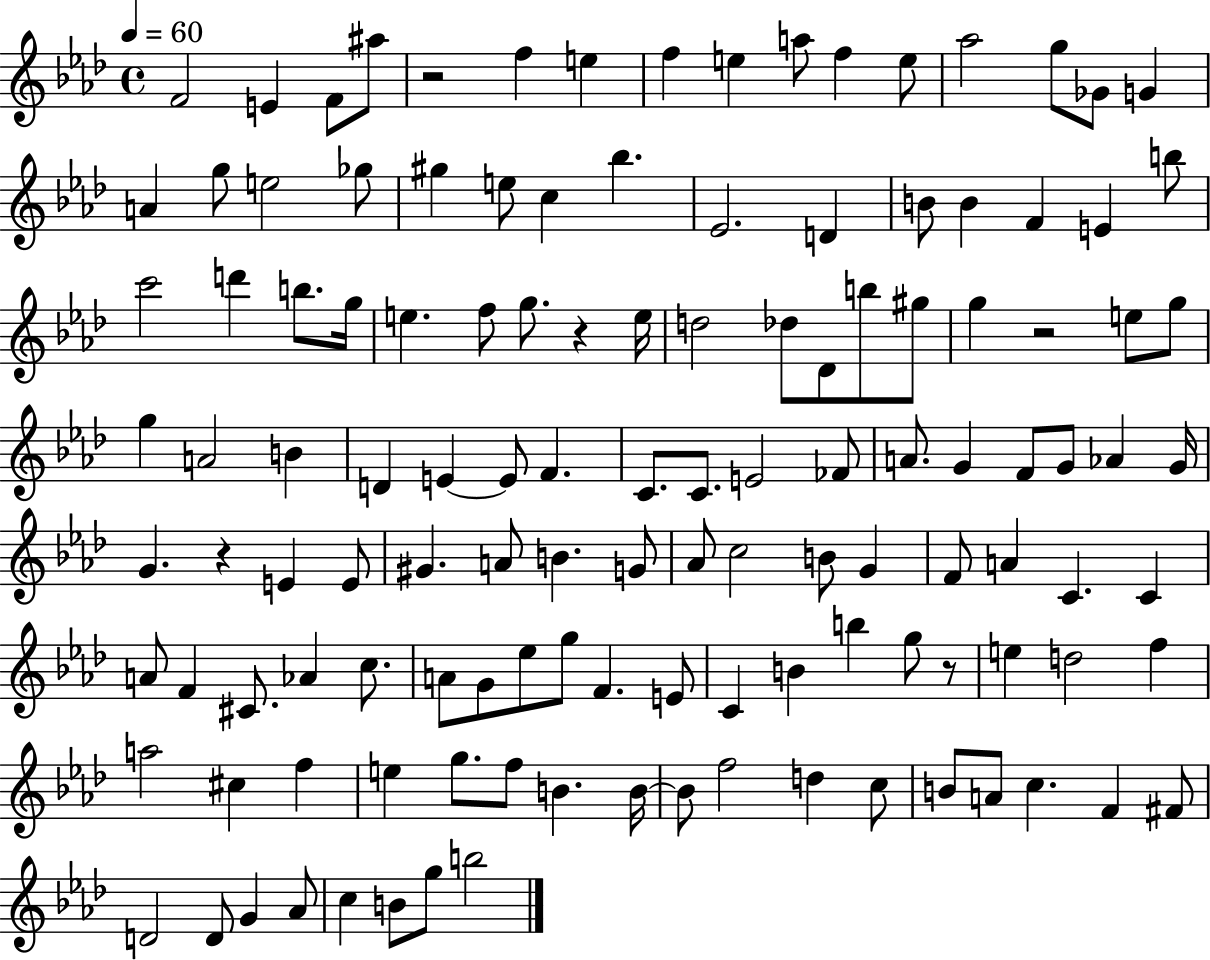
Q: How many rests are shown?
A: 5